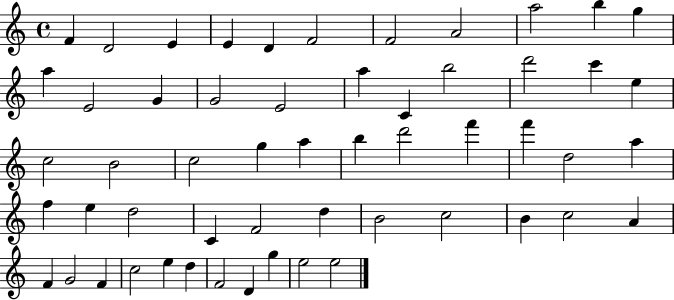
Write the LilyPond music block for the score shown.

{
  \clef treble
  \time 4/4
  \defaultTimeSignature
  \key c \major
  f'4 d'2 e'4 | e'4 d'4 f'2 | f'2 a'2 | a''2 b''4 g''4 | \break a''4 e'2 g'4 | g'2 e'2 | a''4 c'4 b''2 | d'''2 c'''4 e''4 | \break c''2 b'2 | c''2 g''4 a''4 | b''4 d'''2 f'''4 | f'''4 d''2 a''4 | \break f''4 e''4 d''2 | c'4 f'2 d''4 | b'2 c''2 | b'4 c''2 a'4 | \break f'4 g'2 f'4 | c''2 e''4 d''4 | f'2 d'4 g''4 | e''2 e''2 | \break \bar "|."
}